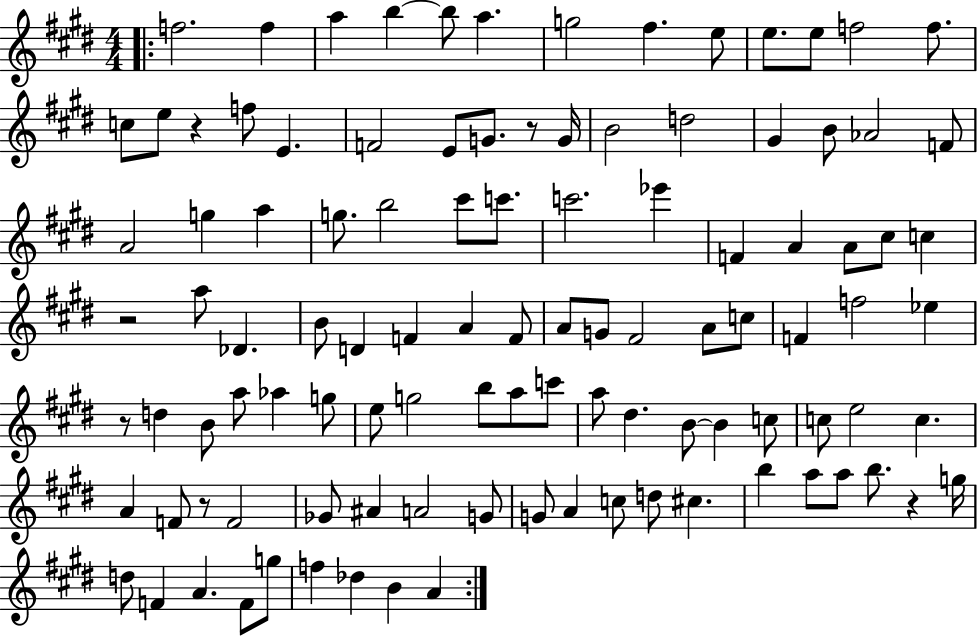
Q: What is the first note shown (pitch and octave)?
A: F5